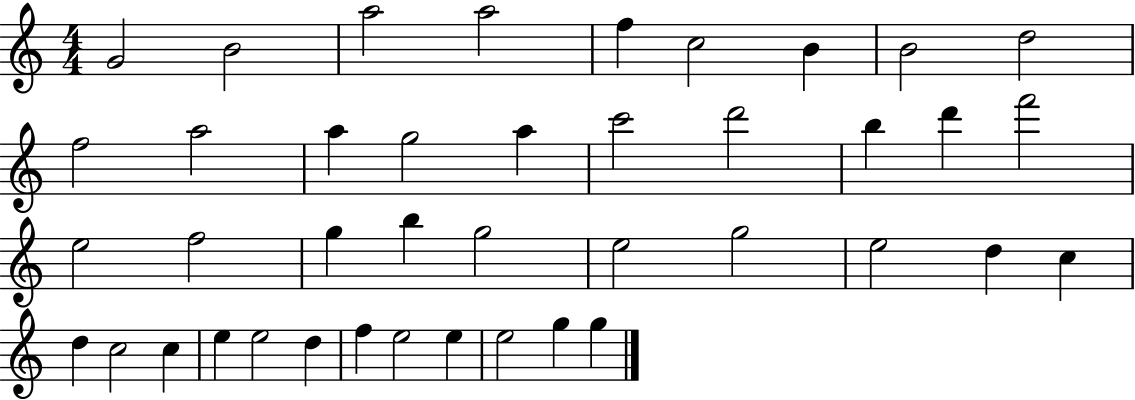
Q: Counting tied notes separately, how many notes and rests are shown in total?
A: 41